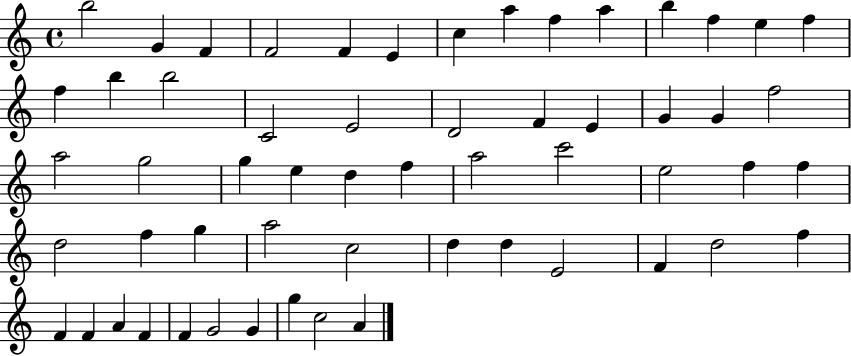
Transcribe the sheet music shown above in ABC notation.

X:1
T:
M:C
L:1/8
K:C
b4 G2 F2 | F4 F2 E2 | c2 a2 f2 a2 | b2 f2 e2 f2 |
f2 b2 b4 | C4 E4 | D4 F2 E2 | G2 G2 f4 |
a4 g4 | g2 e2 d2 f2 | a4 c'4 | e4 f2 f2 |
d4 f2 g2 | a4 c4 | d2 d2 E4 | F2 d4 f2 |
F2 F2 A2 F2 | F2 G4 G2 | g2 c4 A2 |]